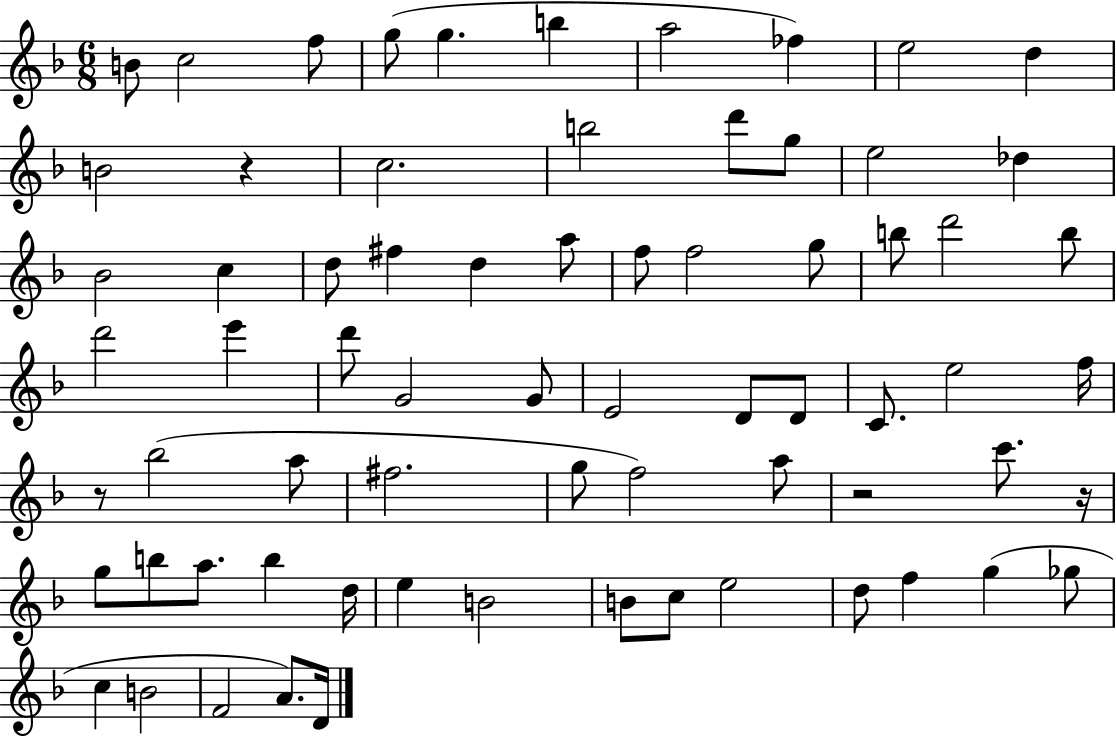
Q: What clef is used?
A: treble